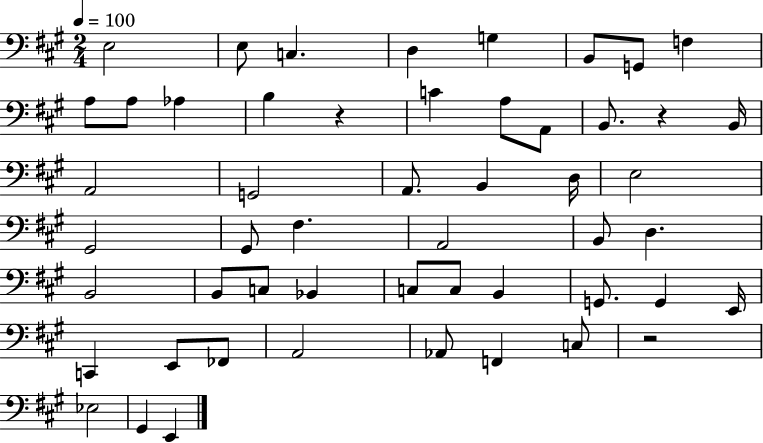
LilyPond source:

{
  \clef bass
  \numericTimeSignature
  \time 2/4
  \key a \major
  \tempo 4 = 100
  e2 | e8 c4. | d4 g4 | b,8 g,8 f4 | \break a8 a8 aes4 | b4 r4 | c'4 a8 a,8 | b,8. r4 b,16 | \break a,2 | g,2 | a,8. b,4 d16 | e2 | \break gis,2 | gis,8 fis4. | a,2 | b,8 d4. | \break b,2 | b,8 c8 bes,4 | c8 c8 b,4 | g,8. g,4 e,16 | \break c,4 e,8 fes,8 | a,2 | aes,8 f,4 c8 | r2 | \break ees2 | gis,4 e,4 | \bar "|."
}